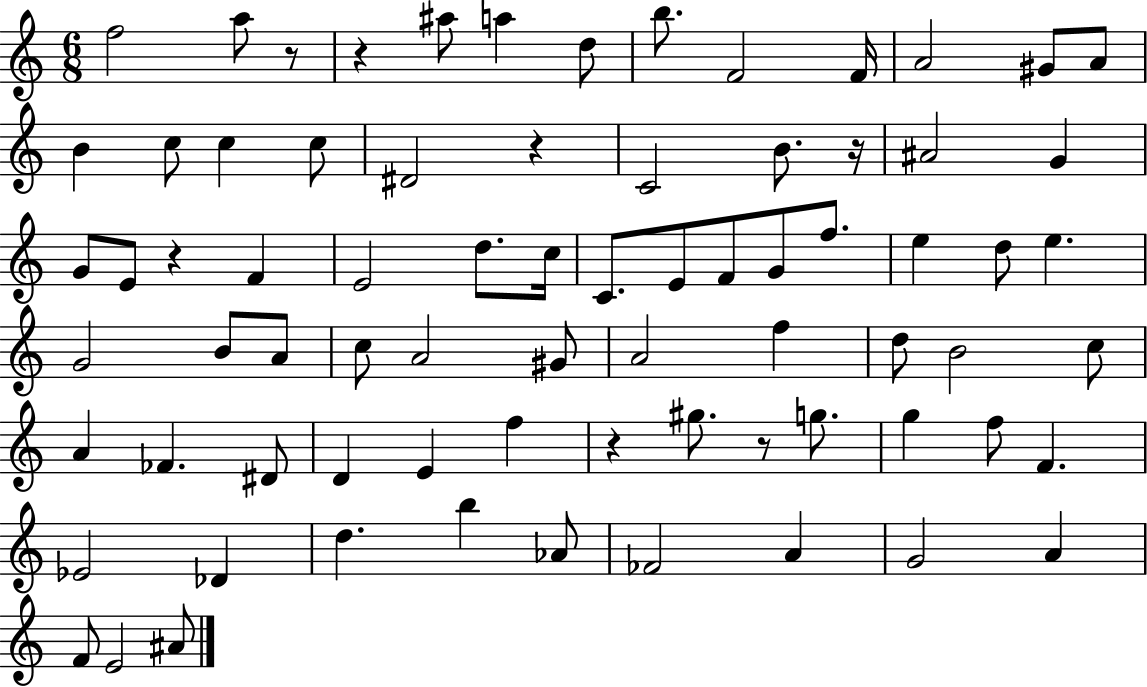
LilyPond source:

{
  \clef treble
  \numericTimeSignature
  \time 6/8
  \key c \major
  f''2 a''8 r8 | r4 ais''8 a''4 d''8 | b''8. f'2 f'16 | a'2 gis'8 a'8 | \break b'4 c''8 c''4 c''8 | dis'2 r4 | c'2 b'8. r16 | ais'2 g'4 | \break g'8 e'8 r4 f'4 | e'2 d''8. c''16 | c'8. e'8 f'8 g'8 f''8. | e''4 d''8 e''4. | \break g'2 b'8 a'8 | c''8 a'2 gis'8 | a'2 f''4 | d''8 b'2 c''8 | \break a'4 fes'4. dis'8 | d'4 e'4 f''4 | r4 gis''8. r8 g''8. | g''4 f''8 f'4. | \break ees'2 des'4 | d''4. b''4 aes'8 | fes'2 a'4 | g'2 a'4 | \break f'8 e'2 ais'8 | \bar "|."
}